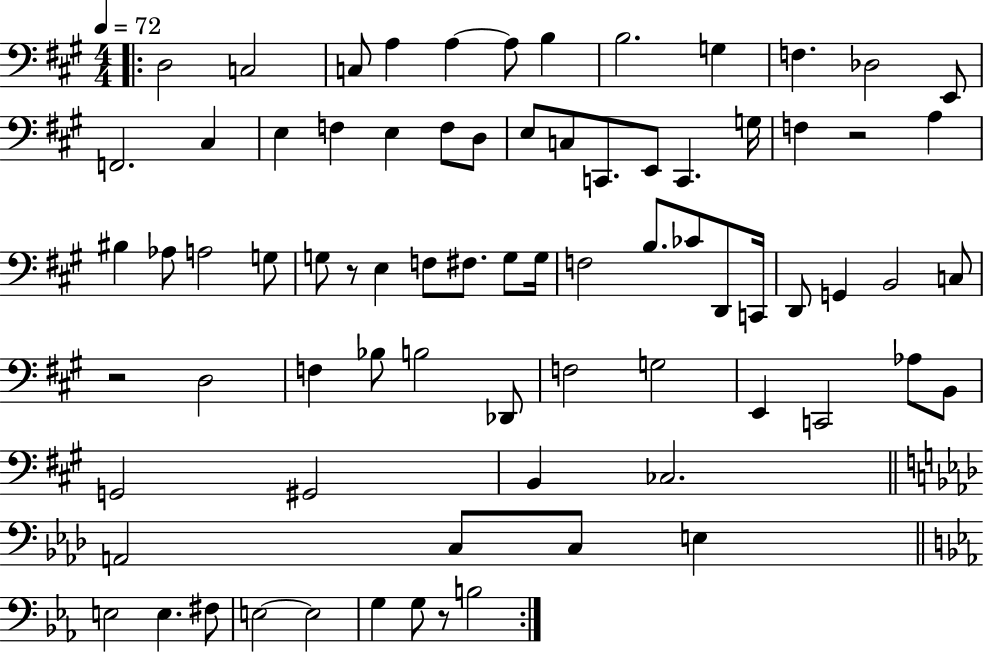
{
  \clef bass
  \numericTimeSignature
  \time 4/4
  \key a \major
  \tempo 4 = 72
  \repeat volta 2 { \bar ".|:" d2 c2 | c8 a4 a4~ a8 b4 | b2. g4 | f4. des2 e,8 | \break f,2. cis4 | e4 f4 e4 f8 d8 | e8 c8 c,8. e,8 c,4. g16 | f4 r2 a4 | \break bis4 aes8 a2 g8 | g8 r8 e4 f8 fis8. g8 g16 | f2 b8. ces'8 d,8 c,16 | d,8 g,4 b,2 c8 | \break r2 d2 | f4 bes8 b2 des,8 | f2 g2 | e,4 c,2 aes8 b,8 | \break g,2 gis,2 | b,4 ces2. | \bar "||" \break \key f \minor a,2 c8 c8 e4 | \bar "||" \break \key ees \major e2 e4. fis8 | e2~ e2 | g4 g8 r8 b2 | }
}